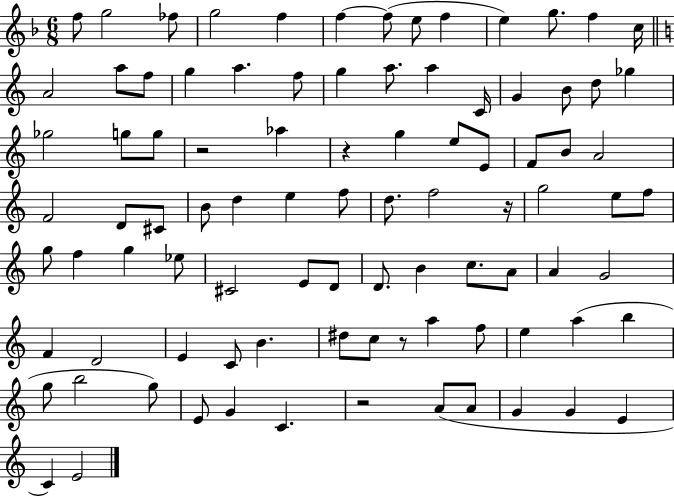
X:1
T:
M:6/8
L:1/8
K:F
f g4 _f | g4 f2 | f2- (f e f2 | e2) g3/2 f2 c/2 ||
K:Am
A4 a f | g2 a3 f | g2 a3/2 a2 C/2 | G2 B d _g2 |
_g4 =g =g | z4 _a2 | z2 g2 e E | F B A4 |
F4 D ^C | B d2 e2 f | d3/2 f4 z/2 | g4 e f |
g f2 g2 _e | ^C4 E D | D3/2 B2 c3/2 A | A2 G4 |
F2 D4 | E2 C B3 | ^d c z a2 f | e2 (a2 b2 |
g b4 g) | E G2 C3 | z4 (A A | G2 G2 E2 |
C2) E4 |]